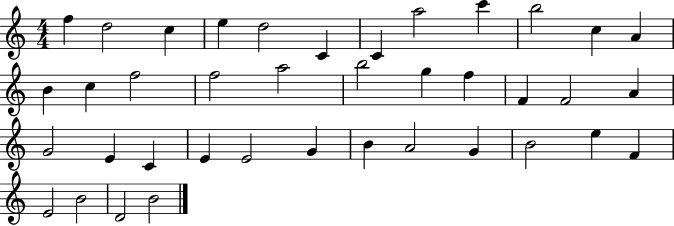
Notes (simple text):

F5/q D5/h C5/q E5/q D5/h C4/q C4/q A5/h C6/q B5/h C5/q A4/q B4/q C5/q F5/h F5/h A5/h B5/h G5/q F5/q F4/q F4/h A4/q G4/h E4/q C4/q E4/q E4/h G4/q B4/q A4/h G4/q B4/h E5/q F4/q E4/h B4/h D4/h B4/h